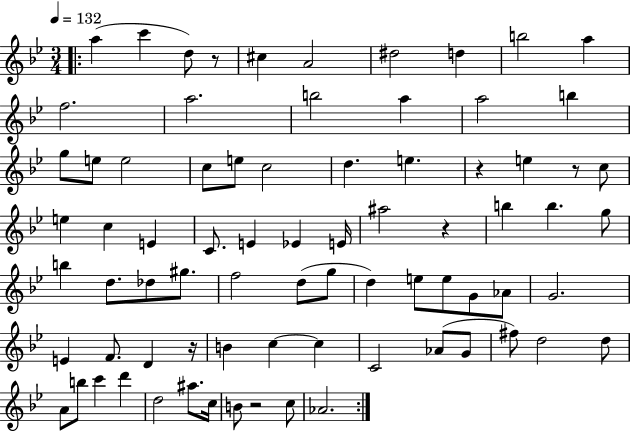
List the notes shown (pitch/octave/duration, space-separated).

A5/q C6/q D5/e R/e C#5/q A4/h D#5/h D5/q B5/h A5/q F5/h. A5/h. B5/h A5/q A5/h B5/q G5/e E5/e E5/h C5/e E5/e C5/h D5/q. E5/q. R/q E5/q R/e C5/e E5/q C5/q E4/q C4/e. E4/q Eb4/q E4/s A#5/h R/q B5/q B5/q. G5/e B5/q D5/e. Db5/e G#5/e. F5/h D5/e G5/e D5/q E5/e E5/e G4/e Ab4/e G4/h. E4/q F4/e. D4/q R/s B4/q C5/q C5/q C4/h Ab4/e G4/e F#5/e D5/h D5/e A4/e B5/e C6/q D6/q D5/h A#5/e. C5/s B4/e R/h C5/e Ab4/h.